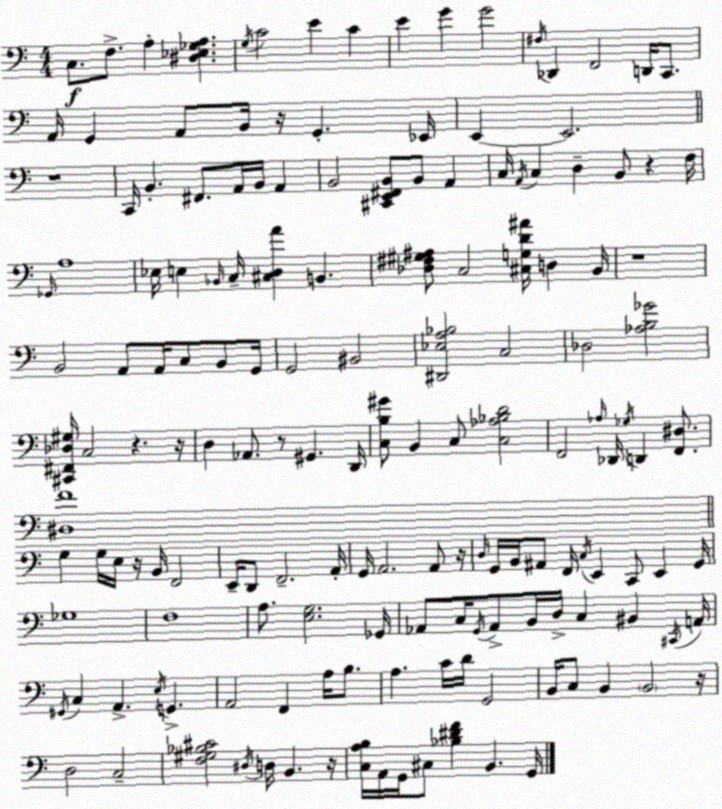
X:1
T:
M:4/4
L:1/8
K:Am clef=bass
!f!C,3/2 !accent!F,3/2 .A,2 [^D,_E,_G,A,]3 | {/G,/2} C4 E2 C2 | E2 G2 G4 | {/^F,/2} _D,,2 =F,,4 =D,,/2 C,,3/2 |
A,,/2 G,,2 A,, B,,/2 z/2 .G,,3 _E,,/2 | E,,2- E,,6 ||
K:C clef=bass
z8 | C,,/2 .B,,3 ^F,,3/2 A,,/2 B,,/2 A,,2 | B,,4 [^C,,E,,^F,,B,,] B,, A,,2 | C,/2 {/A,,/2} C,2 !tenuto!D,2 B,, z2 F,/2 |
{_G,,/2} A,8 | _E,/2 =E,2 {_B,,/2} !tenuto!C,/2 [^C,D,A]2 =B,,3 | [_D,^F,^G,^A,] C,4 [^C,=G,=D^A]/2 =D,2 B,,/2 | z8 |
B,,4 A,, A,,/2 C, B,, G,,/2 | G,,4 ^B,,4 | [^D,,_E,A,_B,]4 C,4 | _D,4 [_A,B,_G]4 |
[^C,,^F,,_D,^G,]/2 =C,4 z3 z/2 | D,2 _A,,3/2 z ^G,,3 D,,/2 | [C,B,^G] B,,2 C, [C,_A,_B,D]4 | F,,4 {_A,/2} _D,,/2 {/_G,/2} =D,,2 [F,,^D,]3/2 |
[^D,F]8 ||
K:C clef=bass
G,2 G,/2 E,/2 z/2 B,,/2 F,,4 | !tenuto!E,,/2 D,, !tenuto!F,,6 .A,,/2 | G,,/2 A,,6 A,, z/2 | {D,/2} G,,/2 B,,/2 ^A,, F,,/2 {/C,/2} E,,2 C,, E,,2 G,,/2 |
_G,8 | F,8 | A,3/2 [E,G,]6 _G,,/2 | _A,, C,/2 {/G,,/2} !accent!_A,, B,,/2 !accent!D,/2 C,2 ^B,,2 {/^C,,/2} =A,,/2 |
{/^G,,/2} C,2 !accent!A,,3 {/E,/2} !accent!=G,,3 | A,,4 F,,2 A,/2 B,3/2 | A,3 C/2 D/2 G,,4 | B,,/2 C, B,,2 B,,4 z/2 |
D,4 !tenuto!C,4 | [F,^G,_B,^C]4 {/^D,/2} =D,/2 =B,,3 z/2 | [C,A,B,]/2 A,,/2 G,,/2 ^C, [_B,^DF]2 =B,,3 G,,/2 |]